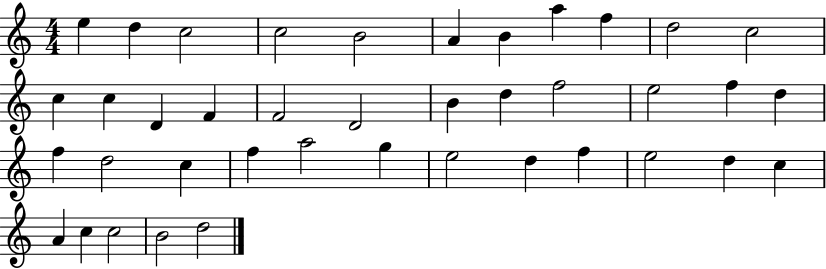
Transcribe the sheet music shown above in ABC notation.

X:1
T:
M:4/4
L:1/8
K:C
e2 d2 c4 | c4 B4 | A2 B2 a2 f2 | d4 c4 |
c2 c2 D2 F2 | F4 D4 | B2 d2 f4 | e4 f2 d2 |
f2 d4 c2 | f2 a4 g2 | e4 d2 f2 | e4 d2 c2 |
A2 c2 c4 | B4 d4 |]